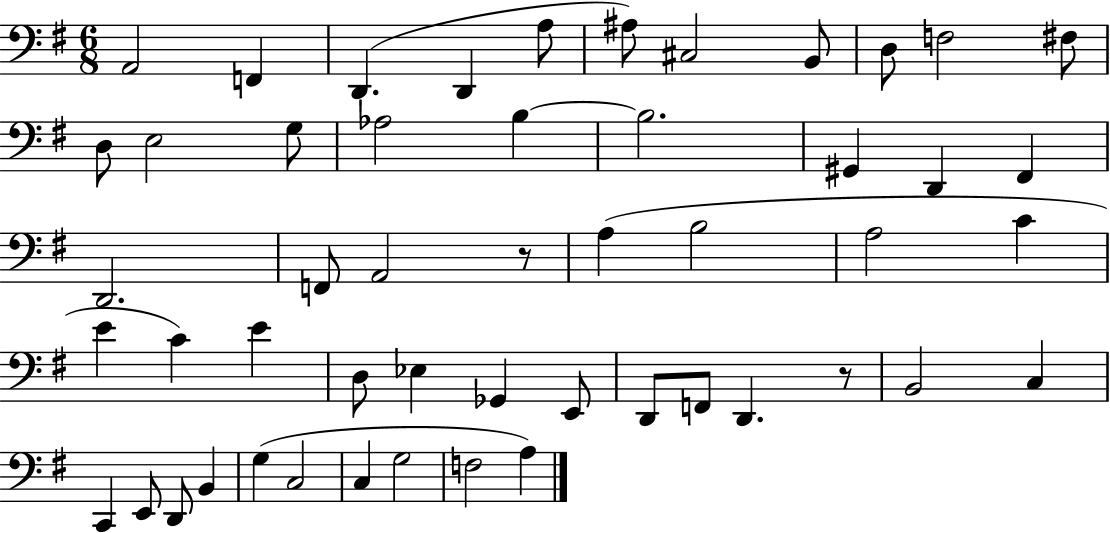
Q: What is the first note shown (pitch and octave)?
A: A2